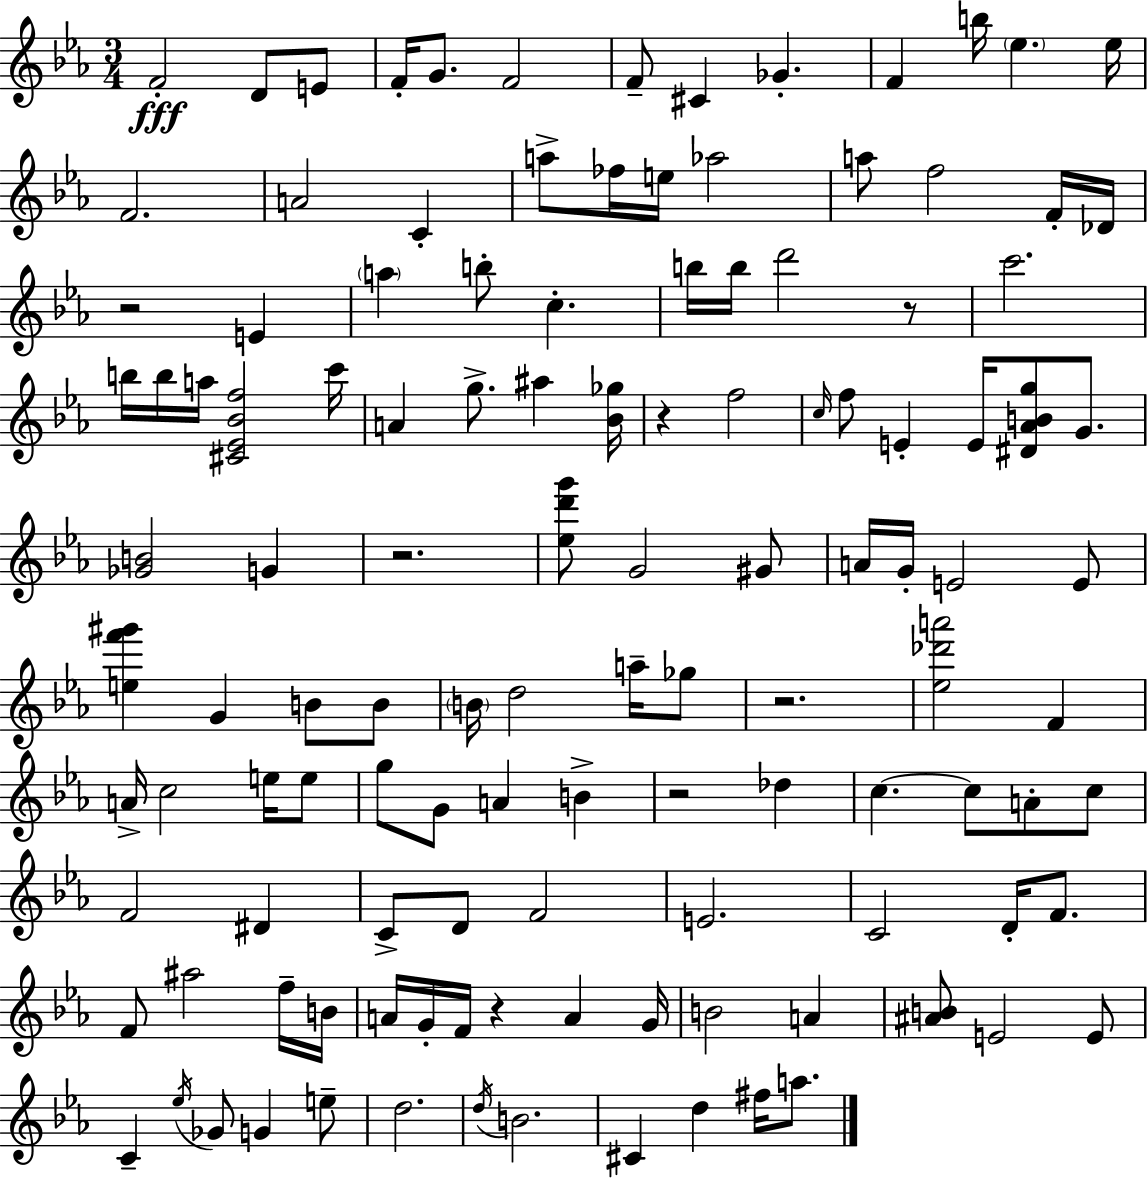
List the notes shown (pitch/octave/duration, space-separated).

F4/h D4/e E4/e F4/s G4/e. F4/h F4/e C#4/q Gb4/q. F4/q B5/s Eb5/q. Eb5/s F4/h. A4/h C4/q A5/e Fb5/s E5/s Ab5/h A5/e F5/h F4/s Db4/s R/h E4/q A5/q B5/e C5/q. B5/s B5/s D6/h R/e C6/h. B5/s B5/s A5/s [C#4,Eb4,Bb4,F5]/h C6/s A4/q G5/e. A#5/q [Bb4,Gb5]/s R/q F5/h {C5/s} F5/e E4/q E4/s [D#4,Ab4,B4,G5]/e G4/e. [Gb4,B4]/h G4/q R/h. [Eb5,D6,G6]/e G4/h G#4/e A4/s G4/s E4/h E4/e [E5,F6,G#6]/q G4/q B4/e B4/e B4/s D5/h A5/s Gb5/e R/h. [Eb5,Db6,A6]/h F4/q A4/s C5/h E5/s E5/e G5/e G4/e A4/q B4/q R/h Db5/q C5/q. C5/e A4/e C5/e F4/h D#4/q C4/e D4/e F4/h E4/h. C4/h D4/s F4/e. F4/e A#5/h F5/s B4/s A4/s G4/s F4/s R/q A4/q G4/s B4/h A4/q [A#4,B4]/e E4/h E4/e C4/q {Eb5/s} Gb4/e G4/q E5/e D5/h. {D5/s} B4/h. C#4/q D5/q F#5/s A5/e.